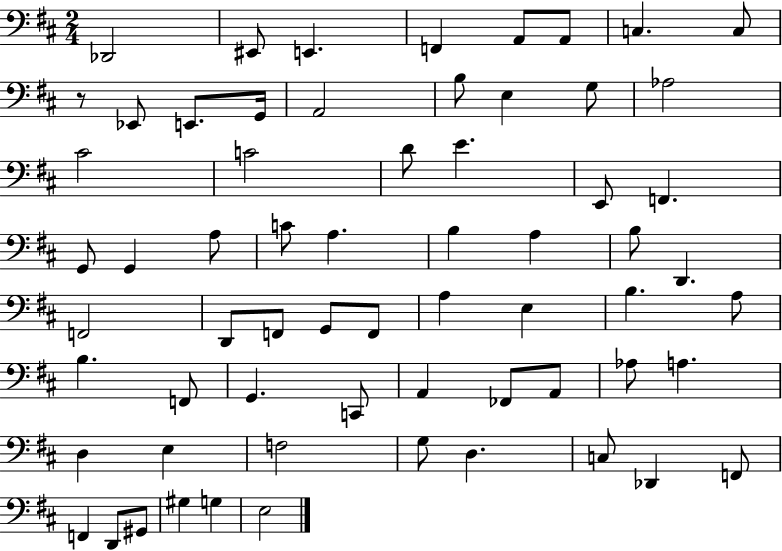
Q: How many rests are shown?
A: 1